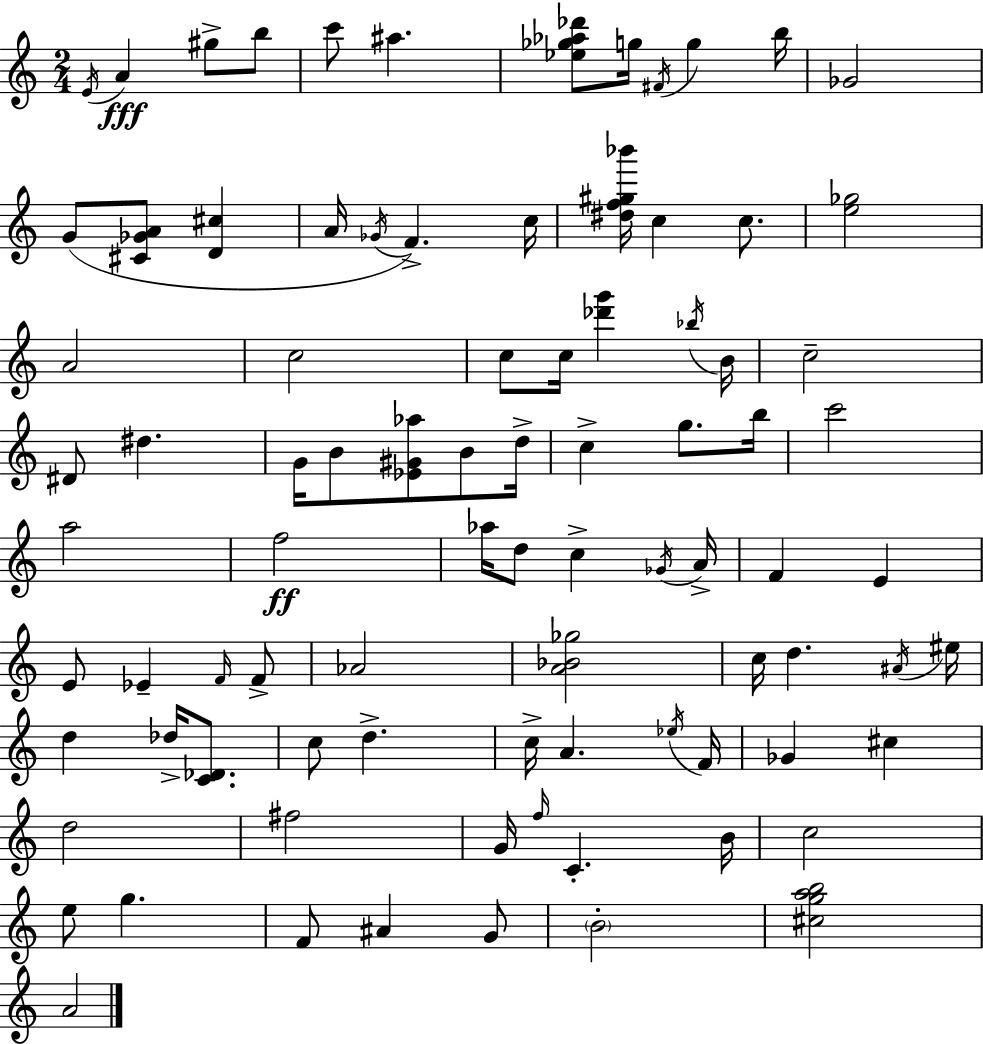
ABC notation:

X:1
T:
M:2/4
L:1/8
K:C
{/E/2} !fff!A2 !accent!^g b | c' ^a3 | [_e_g_a_d'] =g/2 {/^F/2} =g2 b/2 | _G4 |
(G [^C_GA] [D^c]2 | A/2 {/_G/2} !accent!F3) c/2 | [^df^g_b']/2 c2 c3/2 | [e_g]4 |
A4 | c4 | c c/2 [_d'g']2 {/_b/2} =B/2 | !tenuto!c4 |
^D ^d3 | G/2 B [_E^G_a] B !accent!d/2 | !accent!c2 g3/2 b/2 | c'4 |
a4 | !ff!f4 | _a/2 d !accent!c2 {/_G/2} !accent!=A/2 | F2 E2 |
E !tenuto!_E2 {F/2} !accent!F | _A4 | [A_B_g]4 | c/2 d3 {/^A/2} ^e/2 |
d2 !accent!_d/2 [C_D]3/2 | c !accent!d3 | !accent!c/2 A3 {/_e/2} F/2 | _G2 ^c2 |
d4 | ^f4 | G/2 {f/2} .C3 B/2 | c4 |
e g3 | F ^A2 G | .B4 | [^cgab]4 |
A4 |]